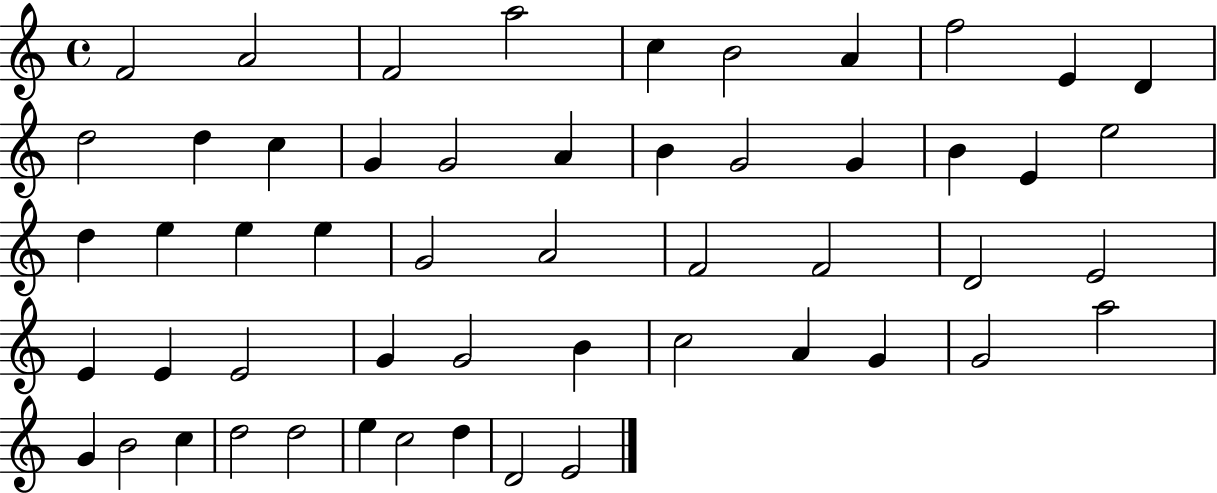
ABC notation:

X:1
T:
M:C
L:1/8
K:C
F4 A4 | F4 a4 | c2 B4 A2 | f4 E2 D2 |
d4 d2 c2 | G2 G4 A2 | B2 G4 G2 | B2 E2 e4 |
d2 e2 e2 e2 | G4 A4 | F4 F4 | D4 E4 |
E2 E2 E4 | G2 G4 B2 | c4 A2 G2 | G4 a4 |
G2 B4 c2 | d4 d4 | e2 c4 d2 | D4 E4 |]